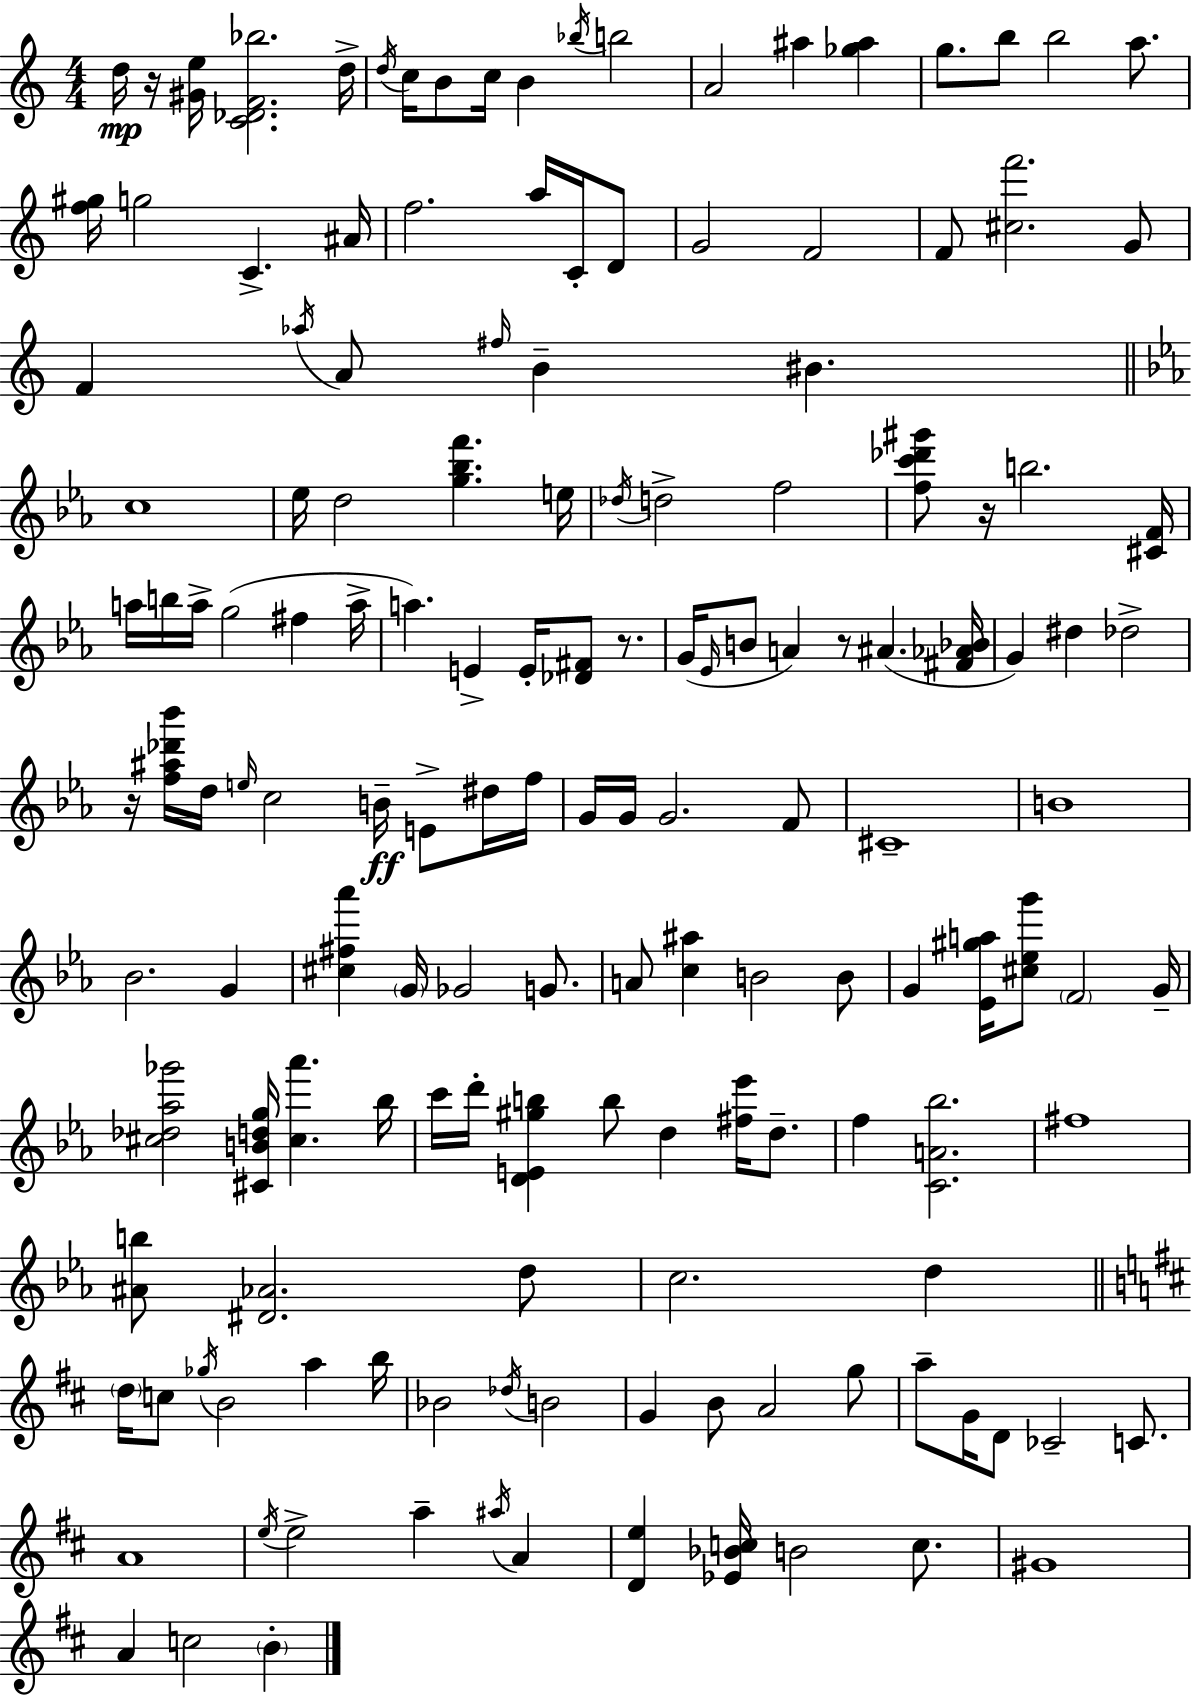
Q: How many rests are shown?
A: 5